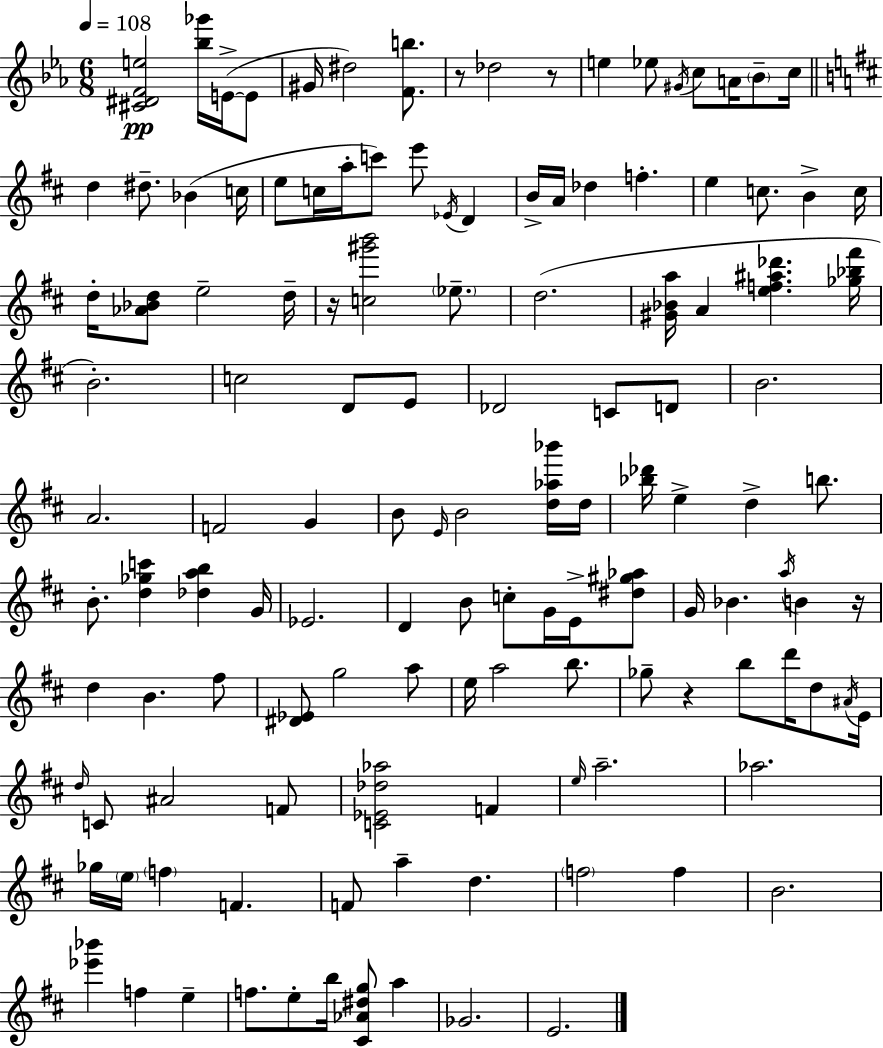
{
  \clef treble
  \numericTimeSignature
  \time 6/8
  \key c \minor
  \tempo 4 = 108
  <cis' dis' f' e''>2\pp <bes'' ges'''>16 e'16->~( e'8 | gis'16 dis''2) <f' b''>8. | r8 des''2 r8 | e''4 ees''8 \acciaccatura { gis'16 } c''8 a'16 \parenthesize bes'8-- c''16 | \break \bar "||" \break \key b \minor d''4 dis''8.-- bes'4( c''16 | e''8 c''16 a''16-. c'''8) e'''8 \acciaccatura { ees'16 } d'4 | b'16-> a'16 des''4 f''4.-. | e''4 c''8. b'4-> c''16 | \break d''16-. <aes' bes' d''>8 e''2-- d''16-- | r16 <c'' gis''' b'''>2 \parenthesize ees''8.-- | d''2.( | <gis' bes' a''>16 a'4 <e'' f'' ais'' des'''>4. <ges'' bes'' fis'''>16 | \break b'2.-.) | c''2 d'8 e'8 | des'2 c'8 d'8 | b'2. | \break a'2. | f'2 g'4 | b'8 \grace { e'16 } b'2 <d'' aes'' bes'''>16 d''16 | <bes'' des'''>16 e''4-> d''4-> b''8. | \break b'8.-. <d'' ges'' c'''>4 <des'' a'' b''>4 g'16 | ees'2. | d'4 b'8 c''8-. g'16 e'16-> <dis'' gis'' aes''>8 | g'16 bes'4. \acciaccatura { a''16 } b'4 r16 | \break d''4 b'4. fis''8 | <dis' ees'>8 g''2 a''8 | e''16 a''2 b''8. | ges''8-- r4 b''8 d'''16 d''8 \acciaccatura { ais'16 } e'16 | \break \grace { d''16 } c'8 ais'2 f'8 | <c' ees' des'' aes''>2 f'4 | \grace { e''16 } a''2.-- | aes''2. | \break ges''16 \parenthesize e''16 \parenthesize f''4 f'4. | f'8 a''4-- d''4. | \parenthesize f''2 f''4 | b'2. | \break <ees''' bes'''>4 f''4 e''4-- | f''8. e''8-. b''16 <cis' aes' dis'' g''>8 a''4 | ges'2. | e'2. | \break \bar "|."
}